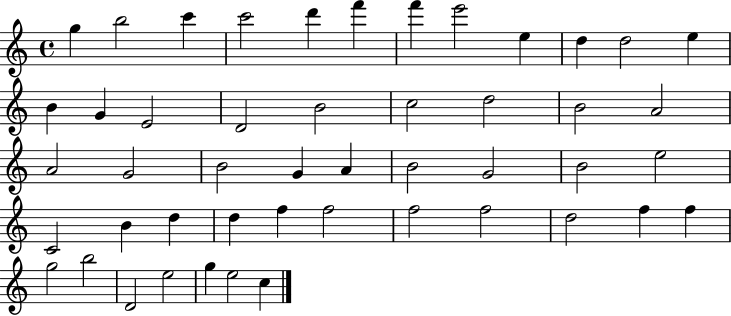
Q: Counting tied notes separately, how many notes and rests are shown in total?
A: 48